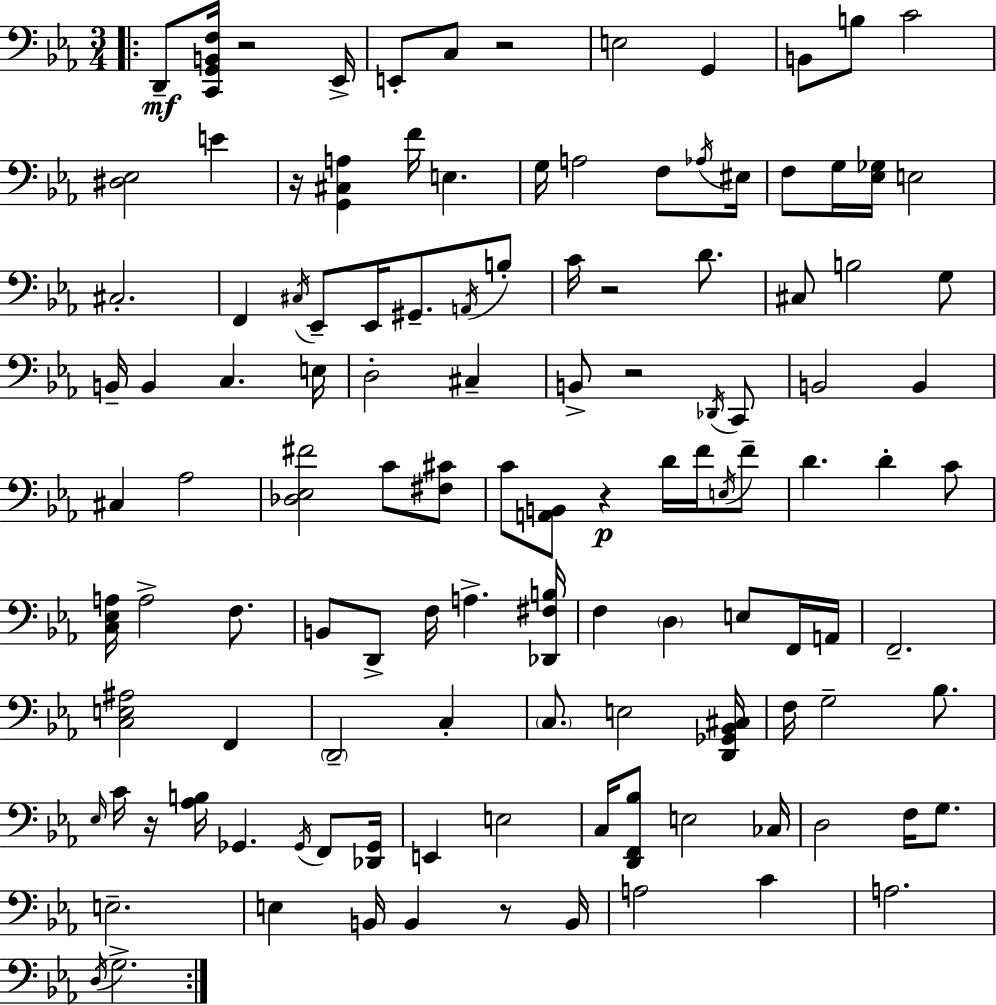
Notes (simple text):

D2/e [C2,G2,B2,F3]/s R/h Eb2/s E2/e C3/e R/h E3/h G2/q B2/e B3/e C4/h [D#3,Eb3]/h E4/q R/s [G2,C#3,A3]/q F4/s E3/q. G3/s A3/h F3/e {Ab3/s} E#3/s F3/e G3/s [Eb3,Gb3]/s E3/h C#3/h. F2/q {C#3/s} Eb2/e Eb2/s G#2/e. {A2/s} B3/e C4/s R/h D4/e. C#3/e B3/h G3/e B2/s B2/q C3/q. E3/s D3/h C#3/q B2/e R/h {Db2/s} C2/e B2/h B2/q C#3/q Ab3/h [Db3,Eb3,F#4]/h C4/e [F#3,C#4]/e C4/e [A2,B2]/e R/q D4/s F4/s {E3/s} F4/e D4/q. D4/q C4/e [C3,Eb3,A3]/s A3/h F3/e. B2/e D2/e F3/s A3/q. [Db2,F#3,B3]/s F3/q D3/q E3/e F2/s A2/s F2/h. [C3,E3,A#3]/h F2/q D2/h C3/q C3/e. E3/h [D2,Gb2,Bb2,C#3]/s F3/s G3/h Bb3/e. {Eb3/s} C4/s R/s [Ab3,B3]/s Gb2/q. {Gb2/s} F2/e [Db2,Gb2]/s E2/q E3/h C3/s [D2,F2,Bb3]/e E3/h Cb3/s D3/h F3/s G3/e. E3/h. E3/q B2/s B2/q R/e B2/s A3/h C4/q A3/h. {D3/s} G3/h.